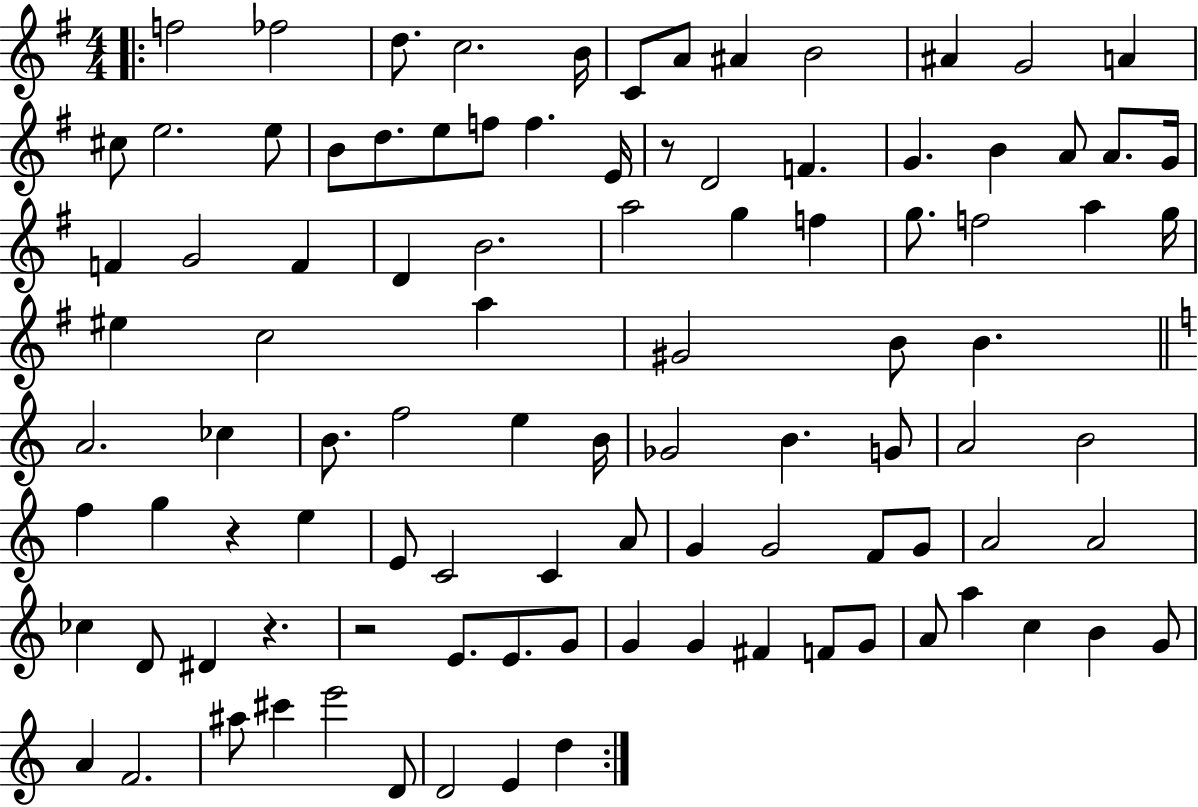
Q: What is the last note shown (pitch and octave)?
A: D5